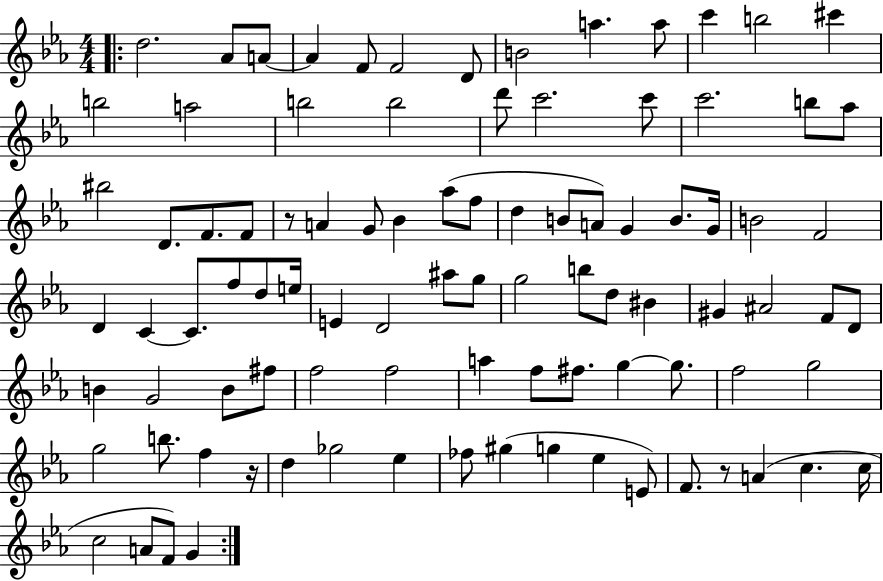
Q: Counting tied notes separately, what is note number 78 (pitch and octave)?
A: Fb5